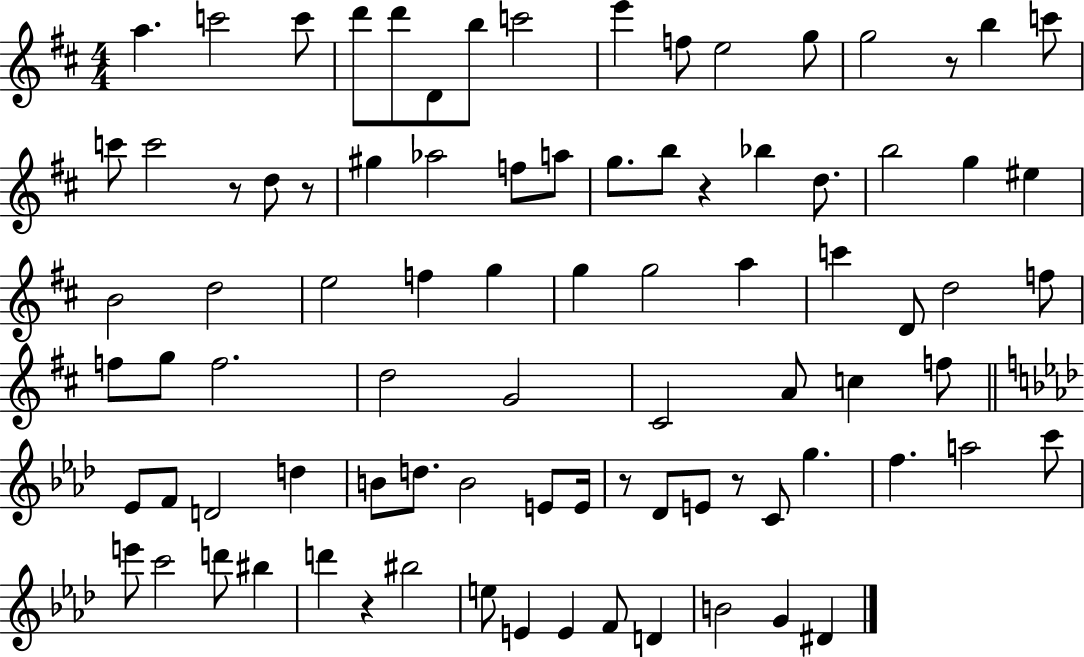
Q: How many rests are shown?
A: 7